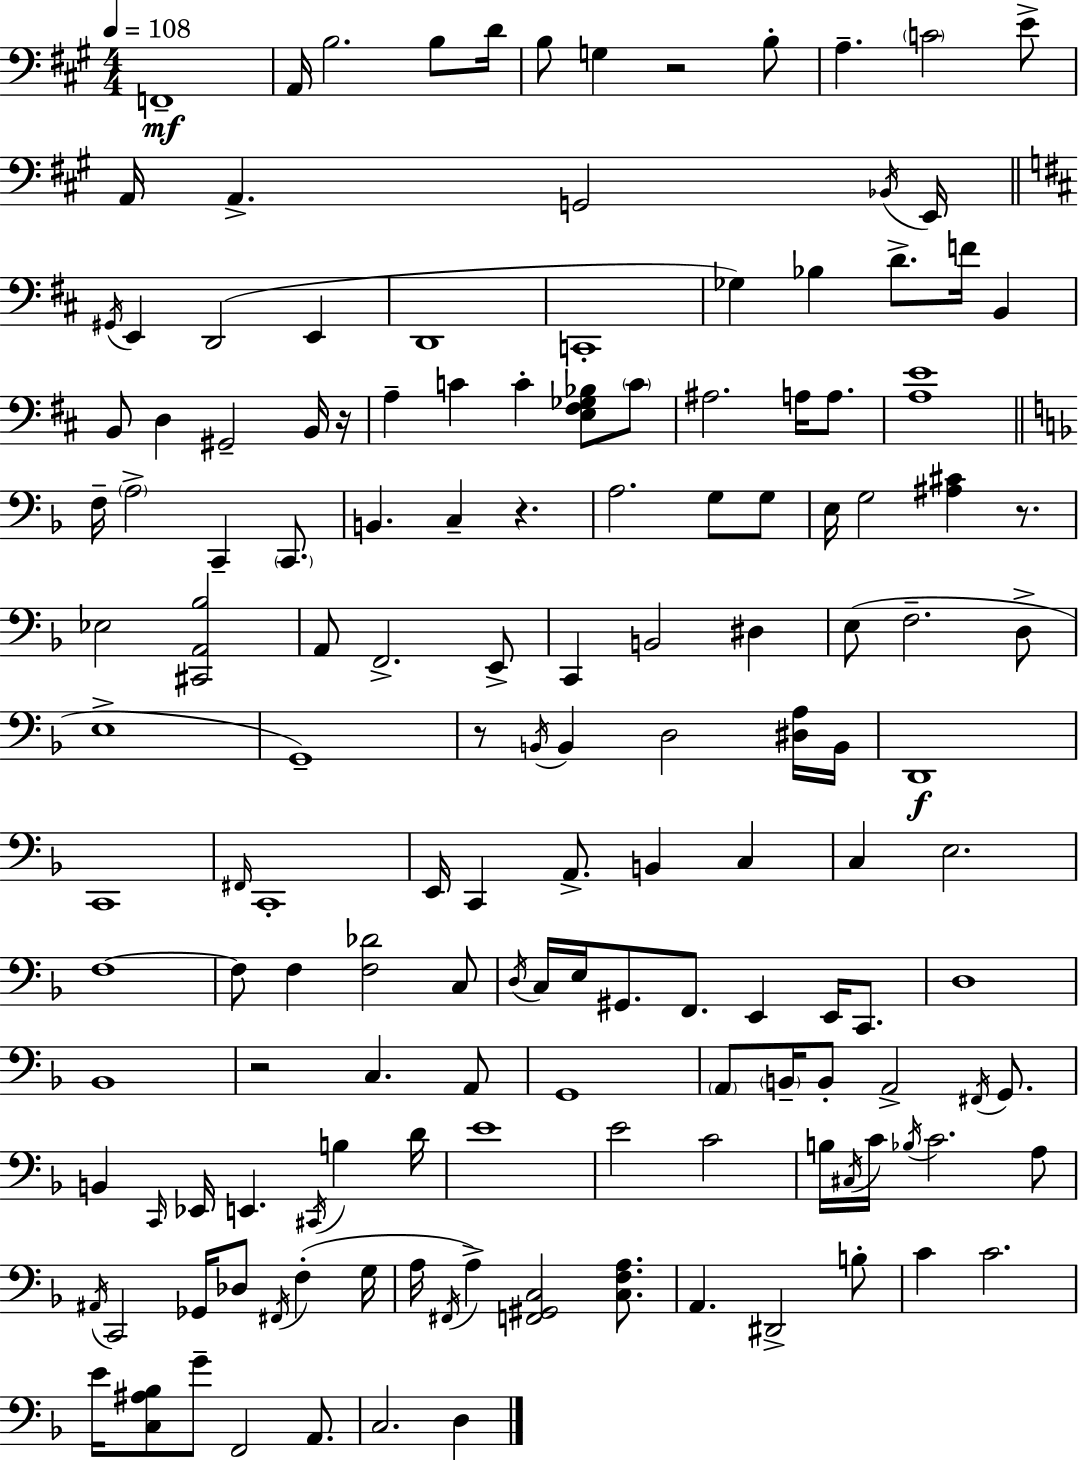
F2/w A2/s B3/h. B3/e D4/s B3/e G3/q R/h B3/e A3/q. C4/h E4/e A2/s A2/q. G2/h {Bb2/s} E2/s {G#2/s} E2/q D2/h E2/q D2/w C2/w Gb3/q Bb3/q D4/e. F4/s B2/q B2/e D3/q G#2/h B2/s R/s A3/q C4/q C4/q [E3,F#3,Gb3,Bb3]/e C4/e A#3/h. A3/s A3/e. [A3,E4]/w F3/s A3/h C2/q C2/e. B2/q. C3/q R/q. A3/h. G3/e G3/e E3/s G3/h [A#3,C#4]/q R/e. Eb3/h [C#2,A2,Bb3]/h A2/e F2/h. E2/e C2/q B2/h D#3/q E3/e F3/h. D3/e E3/w G2/w R/e {B2/s} B2/q D3/h [D#3,A3]/s B2/s D2/w C2/w {F#2/s} C2/w E2/s C2/q A2/e. B2/q C3/q C3/q E3/h. F3/w F3/e F3/q [F3,Db4]/h C3/e {D3/s} C3/s E3/s G#2/e. F2/e. E2/q E2/s C2/e. D3/w Bb2/w R/h C3/q. A2/e G2/w A2/e B2/s B2/e A2/h {F#2/s} G2/e. B2/q {C2/s} Eb2/s E2/q. {C#2/s} B3/q D4/s E4/w E4/h C4/h B3/s {C#3/s} C4/s {Bb3/s} C4/h. A3/e {A#2/s} C2/h Gb2/s Db3/e {F#2/s} F3/q G3/s A3/s {F#2/s} A3/q [F2,G#2,C3]/h [C3,F3,A3]/e. A2/q. D#2/h B3/e C4/q C4/h. E4/s [C3,A#3,Bb3]/e G4/e F2/h A2/e. C3/h. D3/q